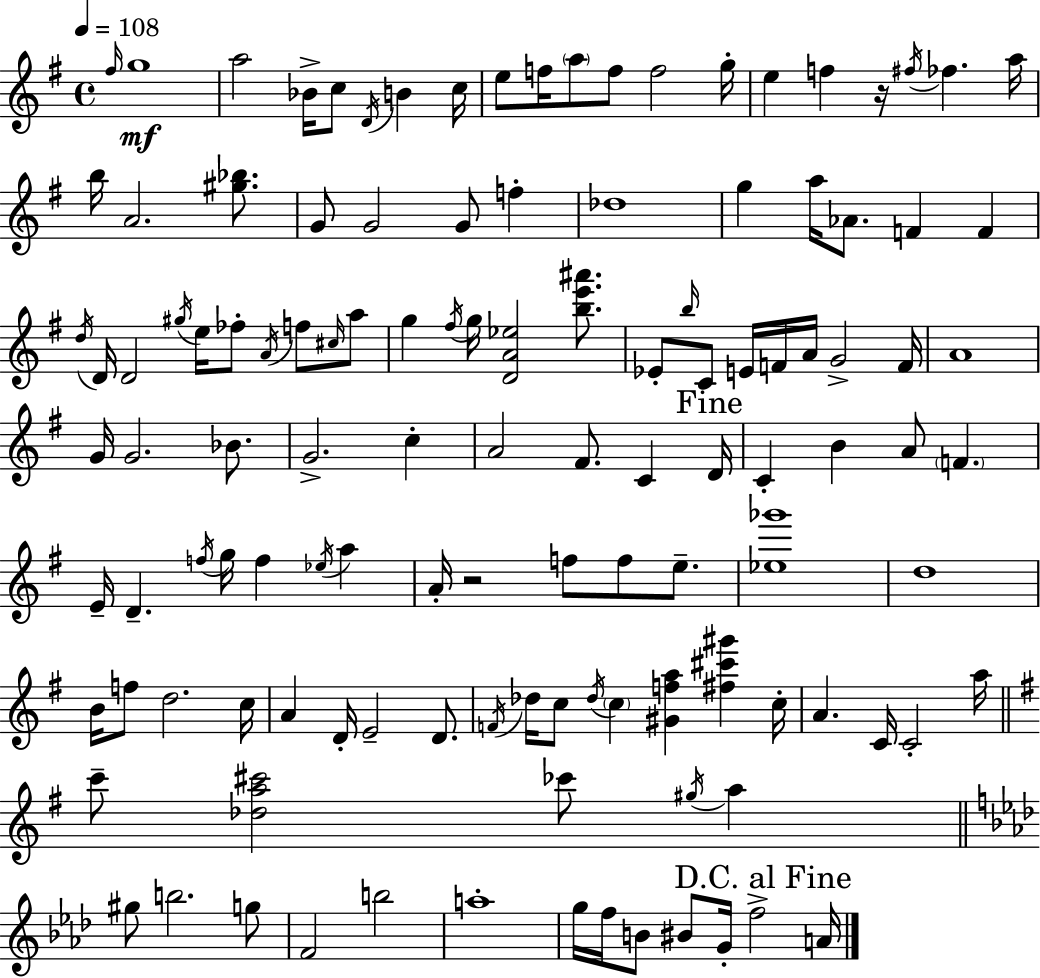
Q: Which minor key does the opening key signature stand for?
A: E minor